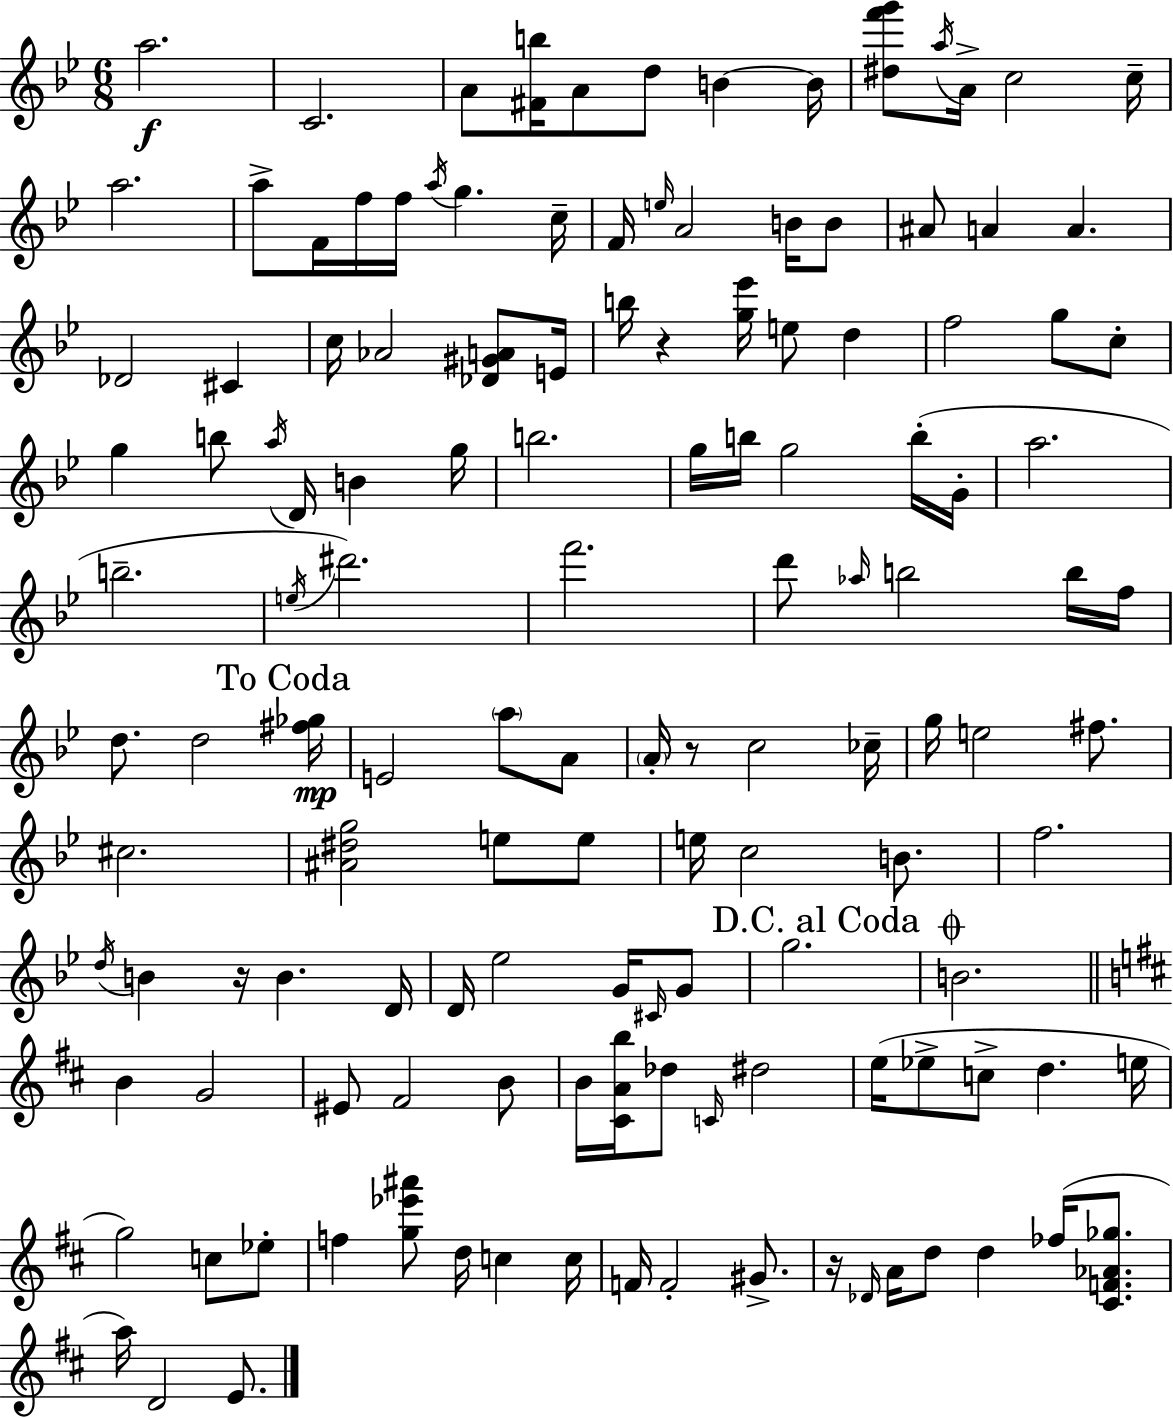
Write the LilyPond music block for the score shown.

{
  \clef treble
  \numericTimeSignature
  \time 6/8
  \key g \minor
  a''2.\f | c'2. | a'8 <fis' b''>16 a'8 d''8 b'4~ b'16 | <dis'' f''' g'''>8 \acciaccatura { a''16 } a'16-> c''2 c''16-- | \break a''2. | a''8-> f'16 f''16 f''16 \acciaccatura { a''16 } g''4. c''16-- | f'16 \grace { e''16 } a'2 b'16 b'8 | ais'8 a'4 a'4. | \break des'2 cis'4 | c''16 aes'2 <des' gis' a'>8 e'16 | b''16 r4 <g'' ees'''>16 e''8 d''4 | f''2 g''8 c''8-. | \break g''4 b''8 \acciaccatura { a''16 } d'16 b'4 g''16 | b''2. | g''16 b''16 g''2 b''16-.( g'16-. | a''2. | \break b''2.-- | \acciaccatura { e''16 }) dis'''2. | f'''2. | d'''8 \grace { aes''16 } b''2 b''16 f''16 | \break d''8. d''2 <fis'' ges''>16\mp | \once \override Score.RehearsalMark.break-visibility = #begin-of-line-invisible \once \override Score.RehearsalMark.self-alignment-X = #RIGHT \mark "To Coda" e'2 \parenthesize a''8 a'8 | \parenthesize a'16-. r8 c''2 ces''16-- | g''16 e''2 fis''8. | \break cis''2. | <ais' dis'' g''>2 e''8 e''8 | e''16 c''2 b'8. | f''2. | \break \acciaccatura { d''16 } b'4 r16 b'4. d'16 | d'16 ees''2 g'16 \grace { cis'16 } g'8 | g''2. | \once \override Score.RehearsalMark.break-visibility = #begin-of-line-invisible \once \override Score.RehearsalMark.self-alignment-X = #RIGHT \mark "D.C. al Coda" <>^\markup { \musicglyph "scripts.coda" } b'2. | \break \bar "||" \break \key d \major b'4 g'2 | eis'8 fis'2 b'8 | b'16 <cis' a' b''>16 des''8 \grace { c'16 } dis''2 | e''16( ees''8-> c''8-> d''4. e''16 | \break g''2) c''8 ees''8-. | f''4 <g'' ees''' ais'''>8 d''16 c''4 c''16 | f'16 f'2-. gis'8.-> | r16 \grace { des'16 } a'16 d''8 d''4 fes''16( <cis' f' aes' ges''>8. | \break a''16) d'2 e'8. | \bar "|."
}